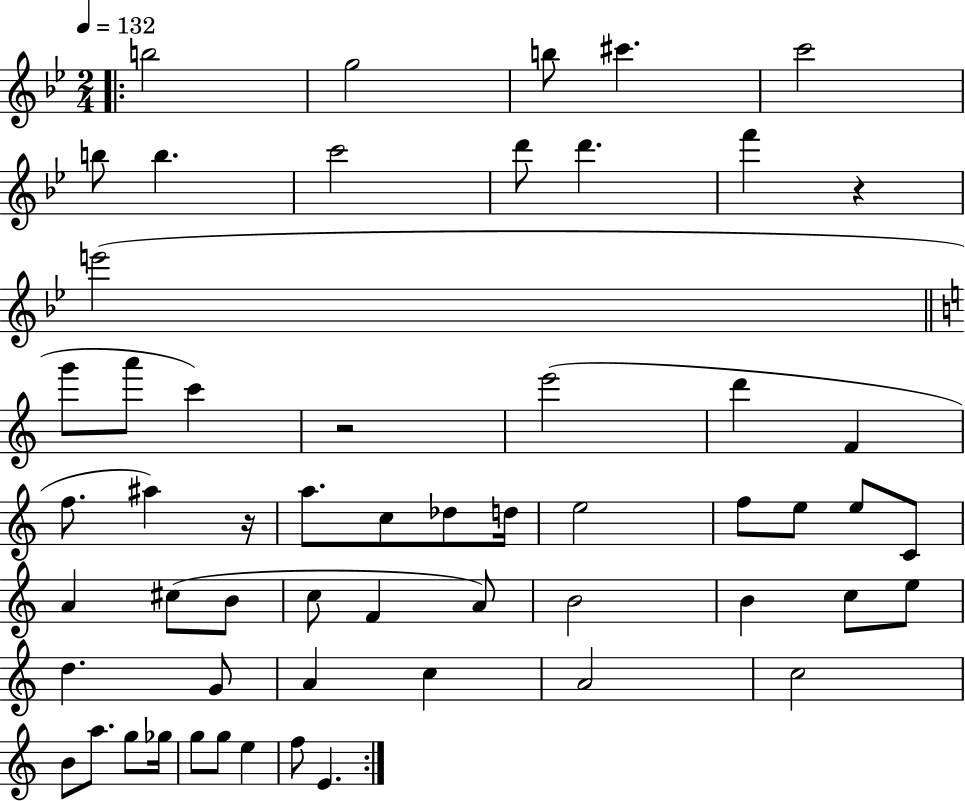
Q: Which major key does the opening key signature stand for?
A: Bb major